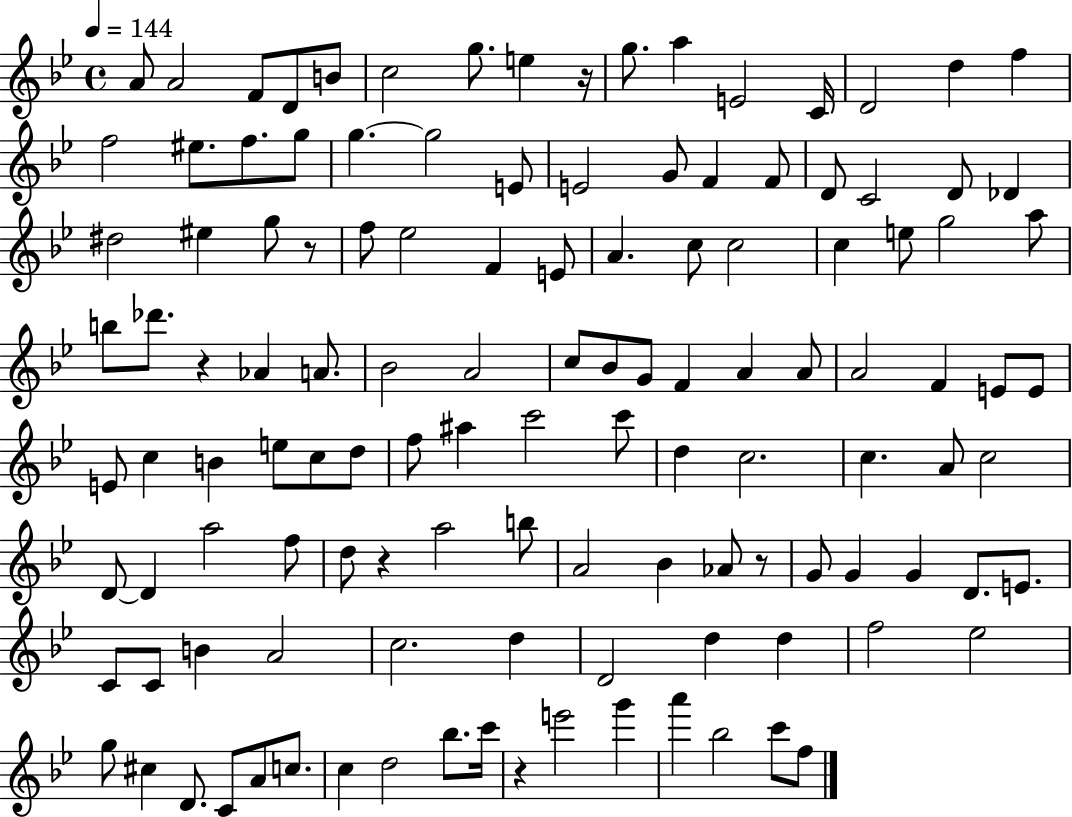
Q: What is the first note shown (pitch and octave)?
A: A4